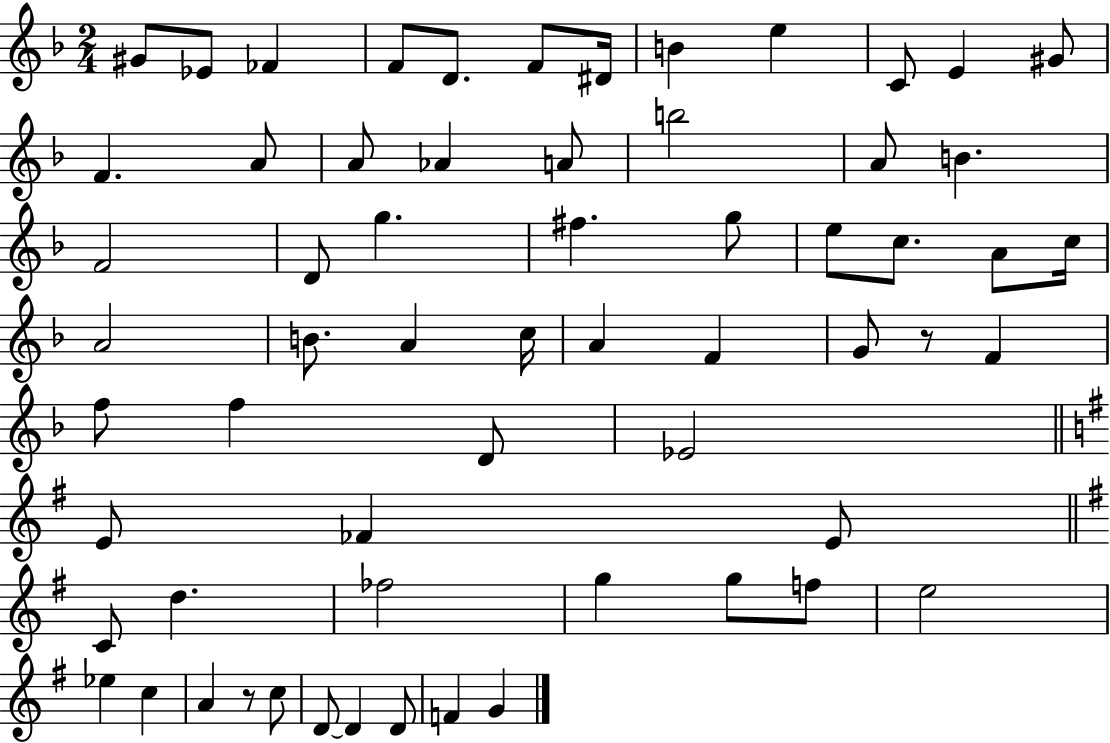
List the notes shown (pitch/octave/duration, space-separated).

G#4/e Eb4/e Fb4/q F4/e D4/e. F4/e D#4/s B4/q E5/q C4/e E4/q G#4/e F4/q. A4/e A4/e Ab4/q A4/e B5/h A4/e B4/q. F4/h D4/e G5/q. F#5/q. G5/e E5/e C5/e. A4/e C5/s A4/h B4/e. A4/q C5/s A4/q F4/q G4/e R/e F4/q F5/e F5/q D4/e Eb4/h E4/e Fb4/q E4/e C4/e D5/q. Fb5/h G5/q G5/e F5/e E5/h Eb5/q C5/q A4/q R/e C5/e D4/e D4/q D4/e F4/q G4/q